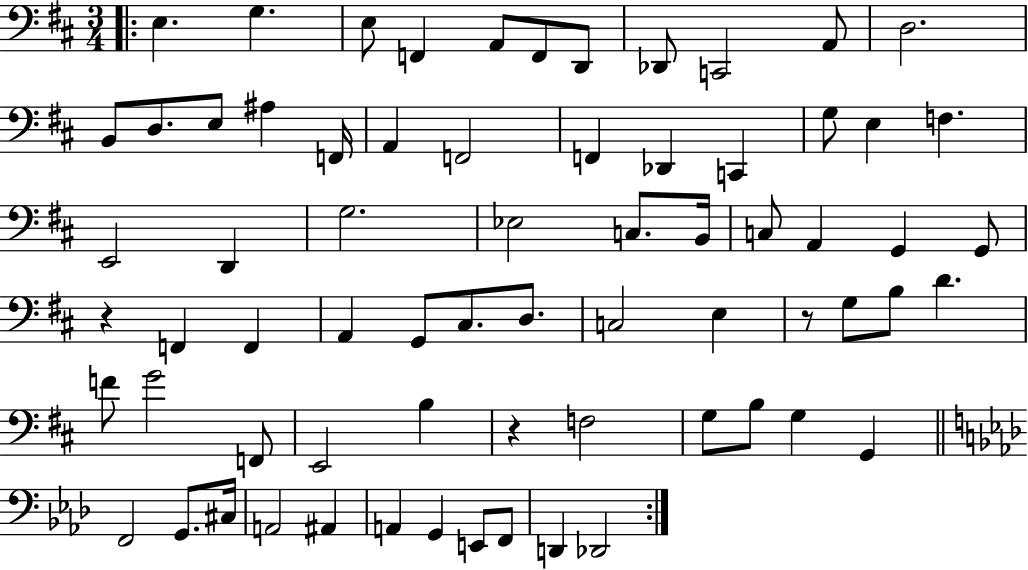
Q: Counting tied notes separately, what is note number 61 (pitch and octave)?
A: A2